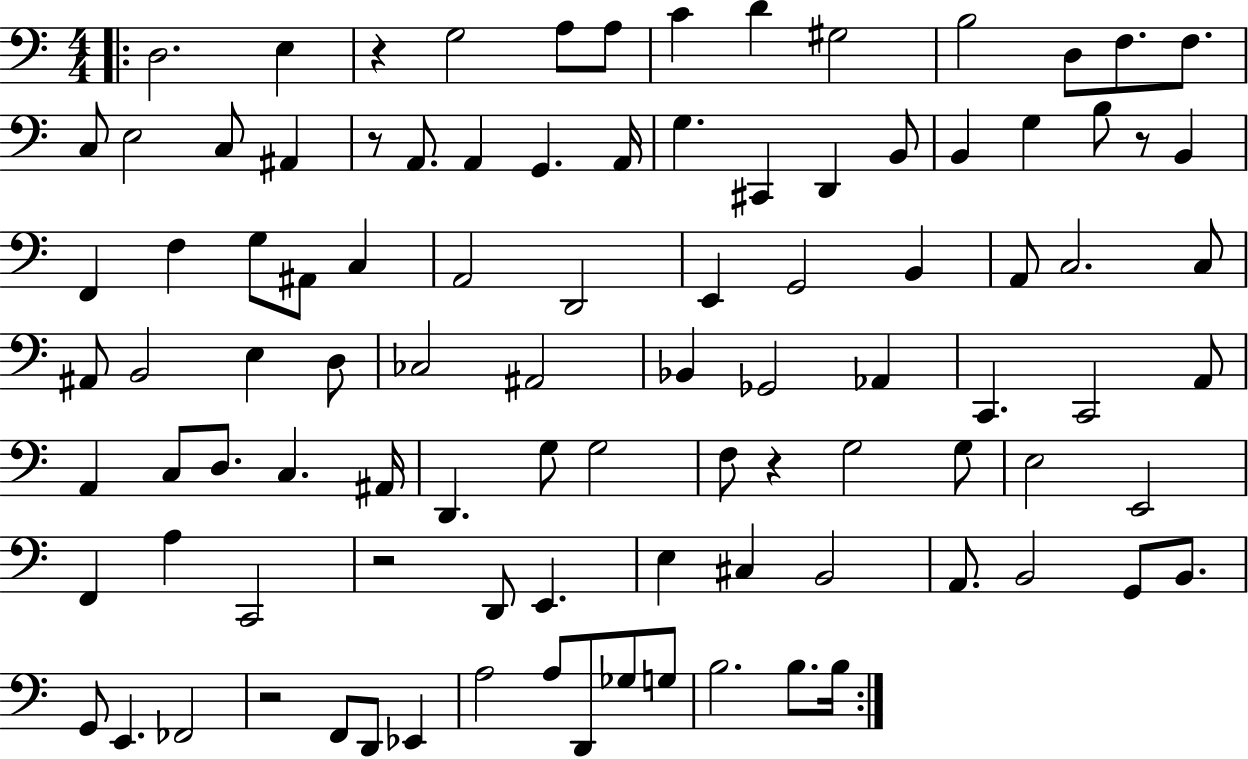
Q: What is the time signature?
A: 4/4